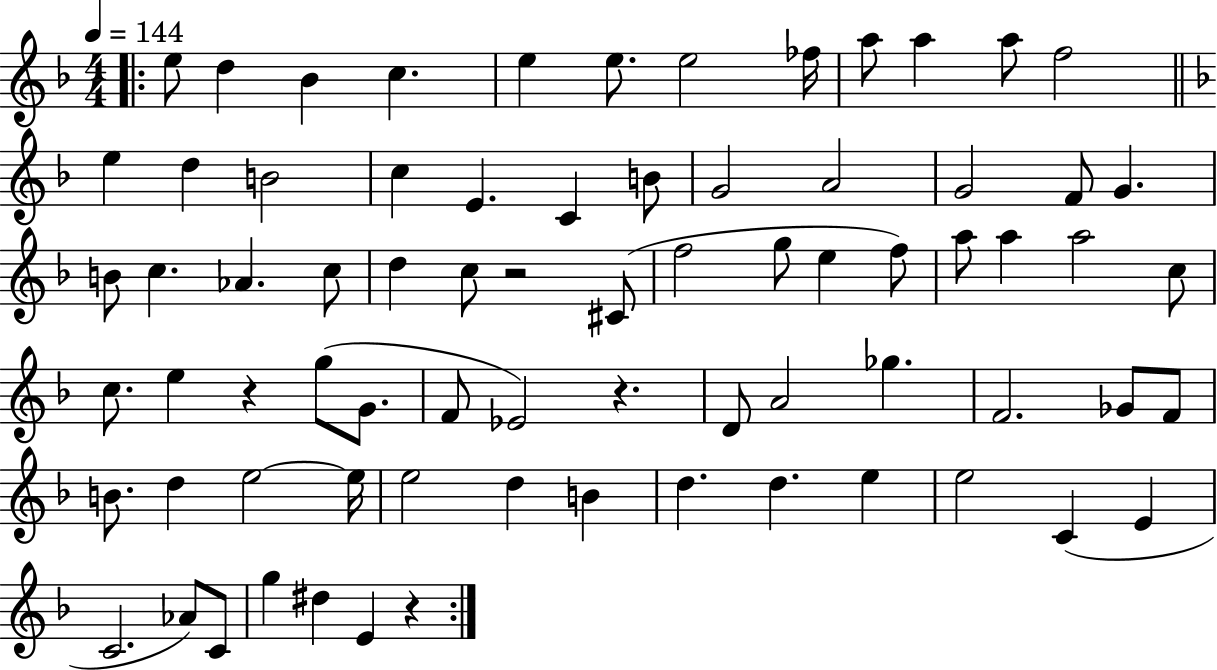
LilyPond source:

{
  \clef treble
  \numericTimeSignature
  \time 4/4
  \key f \major
  \tempo 4 = 144
  \repeat volta 2 { \bar ".|:" e''8 d''4 bes'4 c''4. | e''4 e''8. e''2 fes''16 | a''8 a''4 a''8 f''2 | \bar "||" \break \key d \minor e''4 d''4 b'2 | c''4 e'4. c'4 b'8 | g'2 a'2 | g'2 f'8 g'4. | \break b'8 c''4. aes'4. c''8 | d''4 c''8 r2 cis'8( | f''2 g''8 e''4 f''8) | a''8 a''4 a''2 c''8 | \break c''8. e''4 r4 g''8( g'8. | f'8 ees'2) r4. | d'8 a'2 ges''4. | f'2. ges'8 f'8 | \break b'8. d''4 e''2~ e''16 | e''2 d''4 b'4 | d''4. d''4. e''4 | e''2 c'4( e'4 | \break c'2. aes'8) c'8 | g''4 dis''4 e'4 r4 | }
}